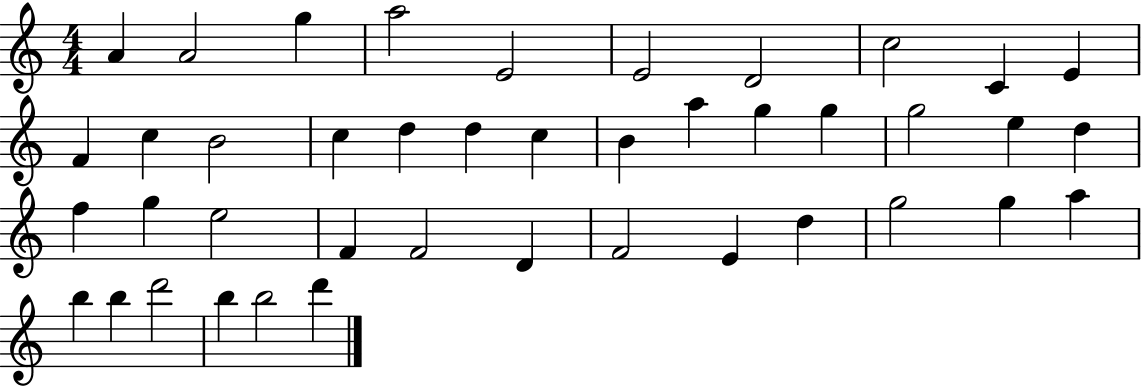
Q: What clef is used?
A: treble